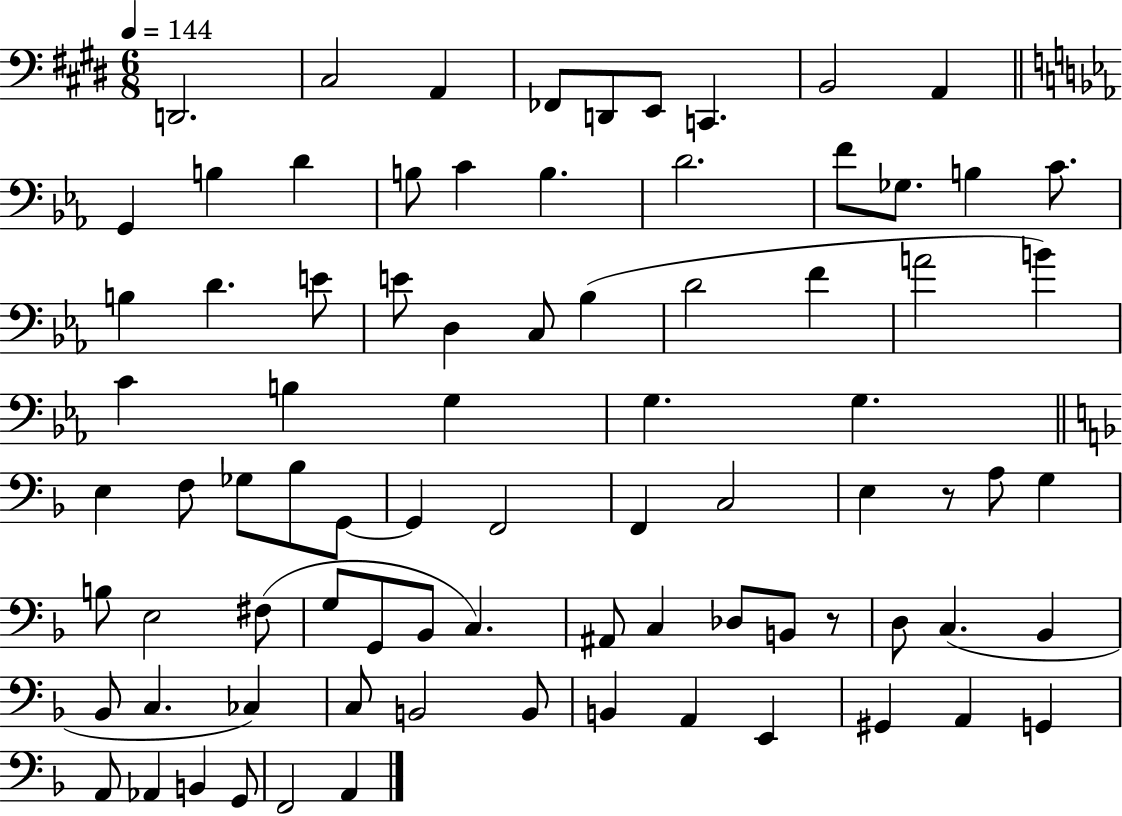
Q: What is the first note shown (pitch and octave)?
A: D2